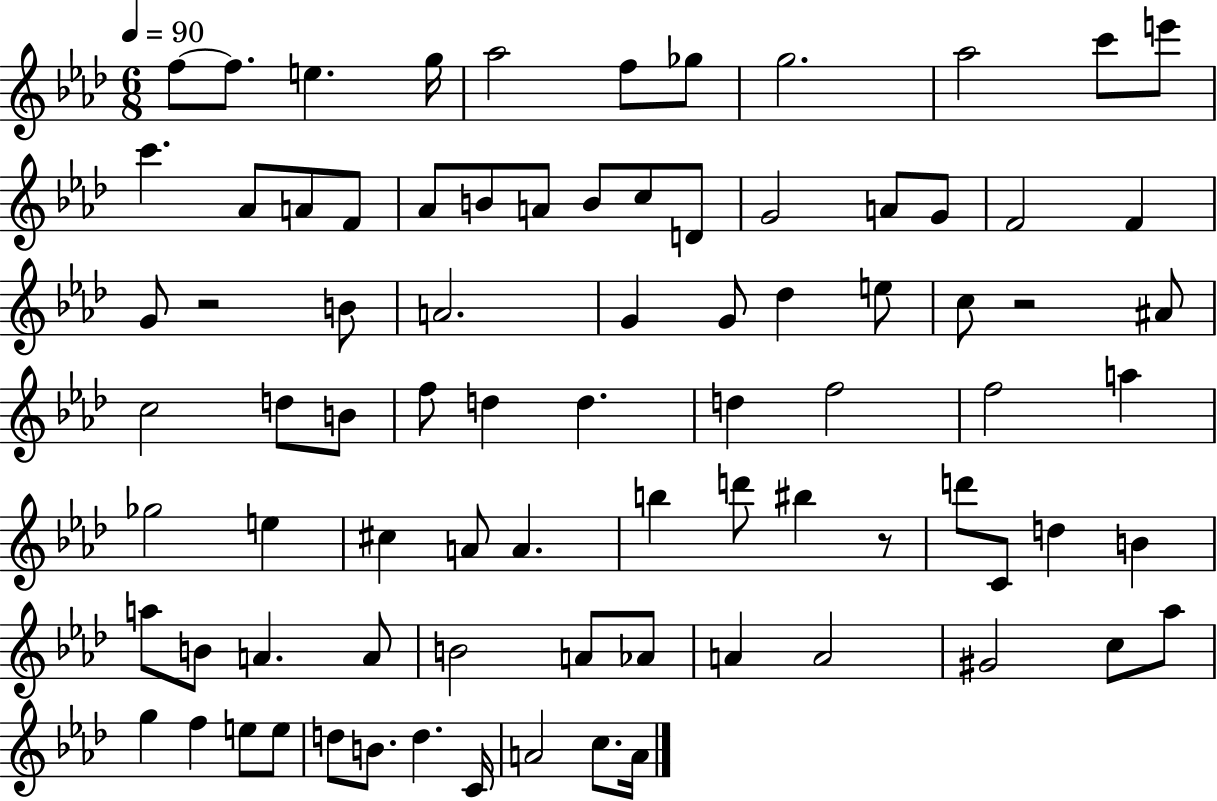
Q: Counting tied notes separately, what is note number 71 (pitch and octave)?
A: F5